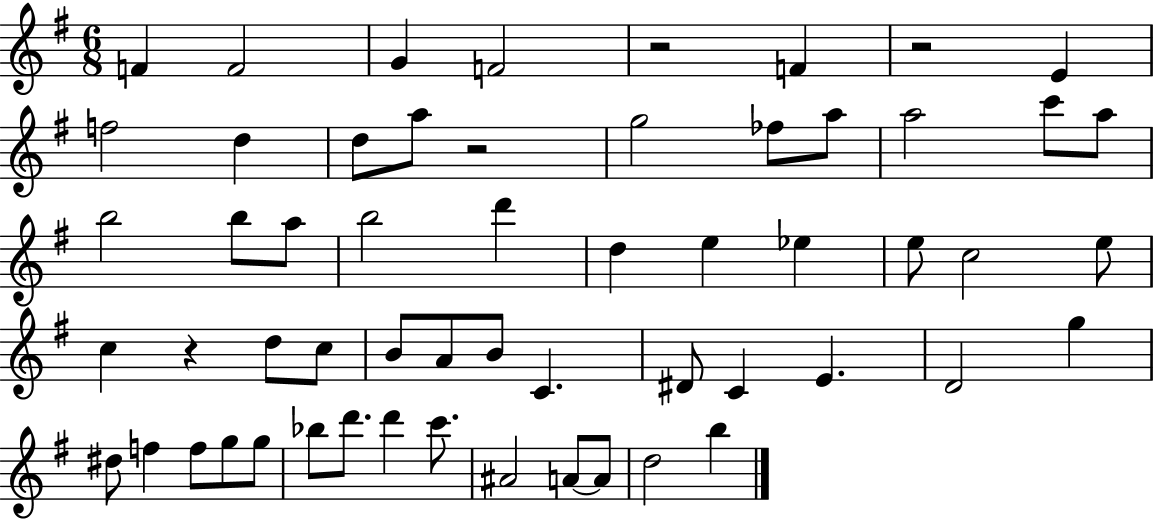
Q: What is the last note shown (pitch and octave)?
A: B5